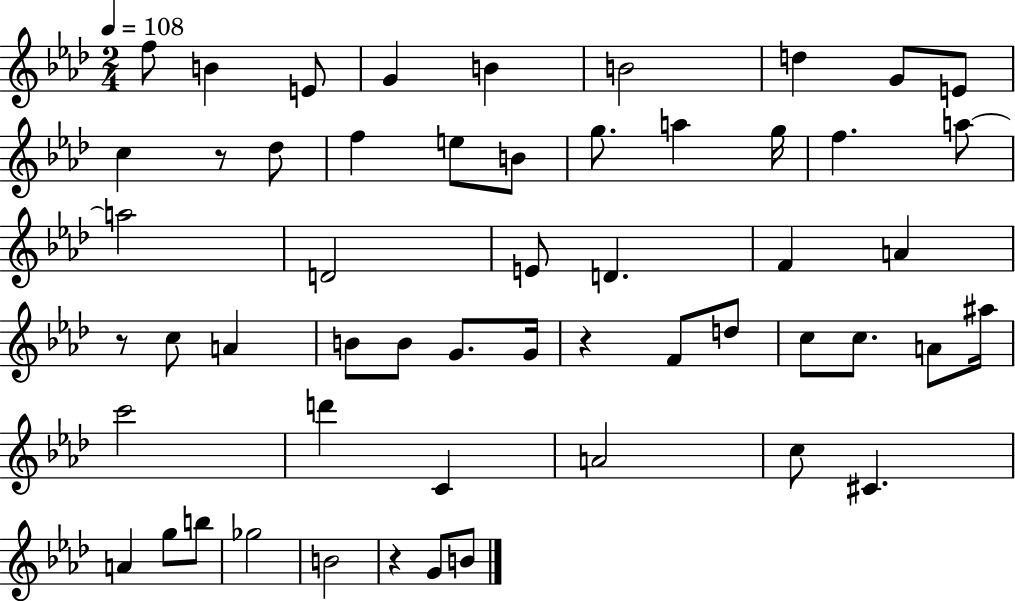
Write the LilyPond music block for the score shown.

{
  \clef treble
  \numericTimeSignature
  \time 2/4
  \key aes \major
  \tempo 4 = 108
  f''8 b'4 e'8 | g'4 b'4 | b'2 | d''4 g'8 e'8 | \break c''4 r8 des''8 | f''4 e''8 b'8 | g''8. a''4 g''16 | f''4. a''8~ | \break a''2 | d'2 | e'8 d'4. | f'4 a'4 | \break r8 c''8 a'4 | b'8 b'8 g'8. g'16 | r4 f'8 d''8 | c''8 c''8. a'8 ais''16 | \break c'''2 | d'''4 c'4 | a'2 | c''8 cis'4. | \break a'4 g''8 b''8 | ges''2 | b'2 | r4 g'8 b'8 | \break \bar "|."
}